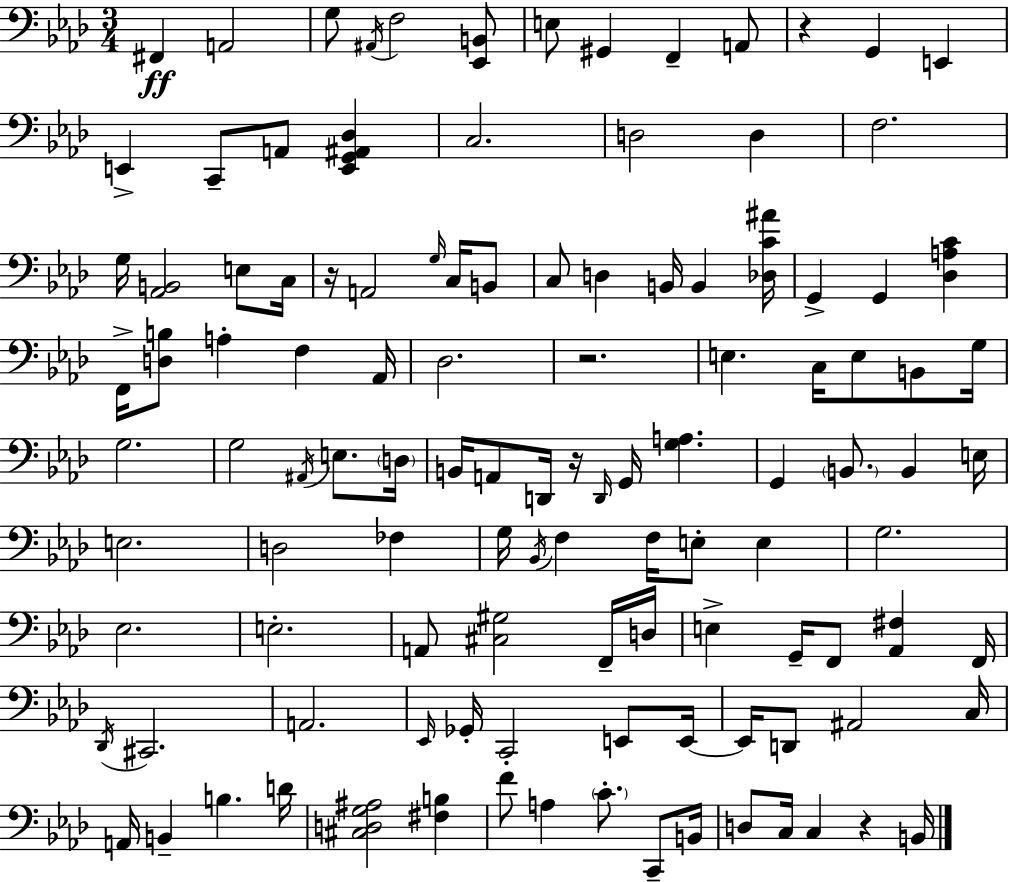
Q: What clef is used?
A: bass